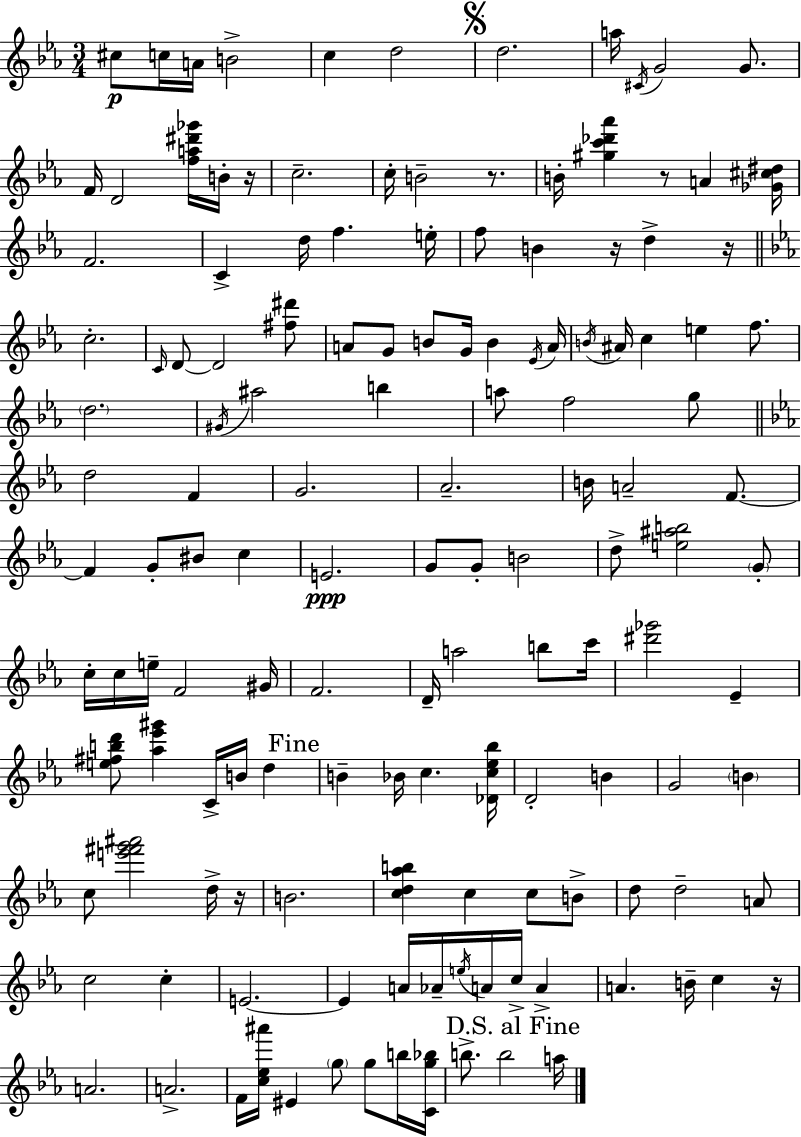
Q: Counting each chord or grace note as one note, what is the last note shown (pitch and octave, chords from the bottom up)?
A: A5